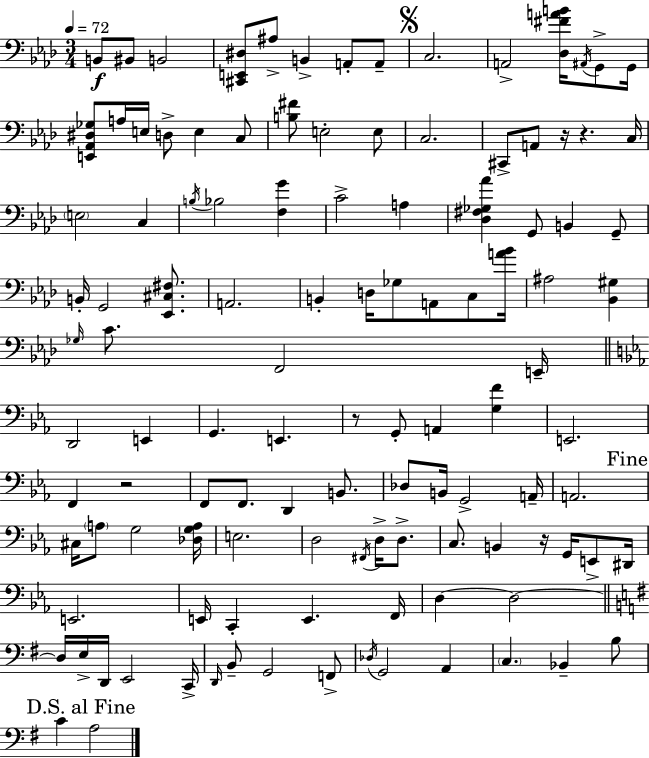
B2/e B#2/e B2/h [C#2,E2,D#3]/e A#3/e B2/q A2/e A2/e C3/h. A2/h [Db3,F#4,A4,B4]/s {A#2/s} G2/e G2/s [E2,Ab2,D#3,Gb3]/e A3/s E3/s D3/e E3/q C3/e [B3,F#4]/e E3/h E3/e C3/h. C#2/e A2/e R/s R/q. C3/s E3/h C3/q {B3/s} Bb3/h [F3,G4]/q C4/h A3/q [Db3,F#3,Gb3,Ab4]/q G2/e B2/q G2/e B2/s G2/h [Eb2,C#3,F#3]/e. A2/h. B2/q D3/s Gb3/e A2/e C3/e [A4,Bb4]/s A#3/h [Bb2,G#3]/q {Gb3/s} C4/e. F2/h E2/s D2/h E2/q G2/q. E2/q. R/e G2/e A2/q [G3,F4]/q E2/h. F2/q R/h F2/e F2/e. D2/q B2/e. Db3/e B2/s G2/h A2/s A2/h. C#3/s A3/e G3/h [Db3,G3,A3]/s E3/h. D3/h {F#2/s} D3/s D3/e. C3/e. B2/q R/s G2/s E2/e D#2/s E2/h. E2/s C2/q E2/q. F2/s D3/q D3/h D3/s E3/s D2/s E2/h C2/s {D2/s} B2/e G2/h F2/e {Db3/s} G2/h A2/q C3/q. Bb2/q B3/e C4/q A3/h